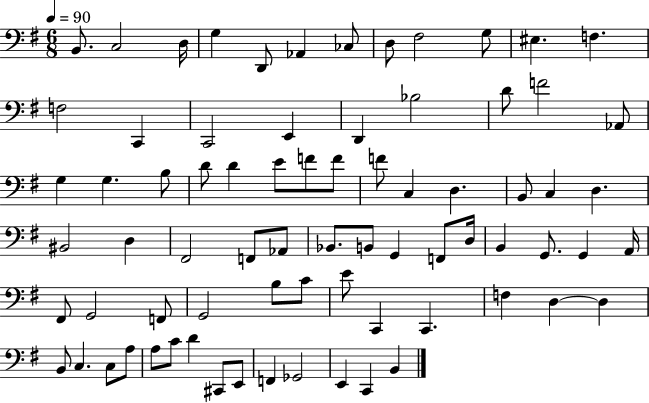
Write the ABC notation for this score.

X:1
T:
M:6/8
L:1/8
Q:1/4=90
K:G clef=bass
B,,3/2 C,4 D,/2 | G,2 D,, _A,,2 _C, | D, F,4 G, | ^E,3 =F,3 |
=F,4 C,,2 | C,,4 E,,2 | D,,2 _B,4 | D =F4 _A,, |
G,2 G,3 B, | D D2 E =F =F | =F C,2 D,3 | B,, C,2 D,3 |
^B,,4 D,2 | F,,4 =F,, _A,, | _B,,3/2 =B,, G,,2 =F,, D,/2 | B,,2 G,,3/2 G,,2 A,,/2 |
F,, G,,4 =F,, | G,,4 B, C | E C,,2 C,,3 | =F,2 D,2- D,2 |
B,, C,3 C, A, | A, C D2 ^C,, E,, | =F,,2 _G,,4 | E,,2 C,,2 B,,2 |]